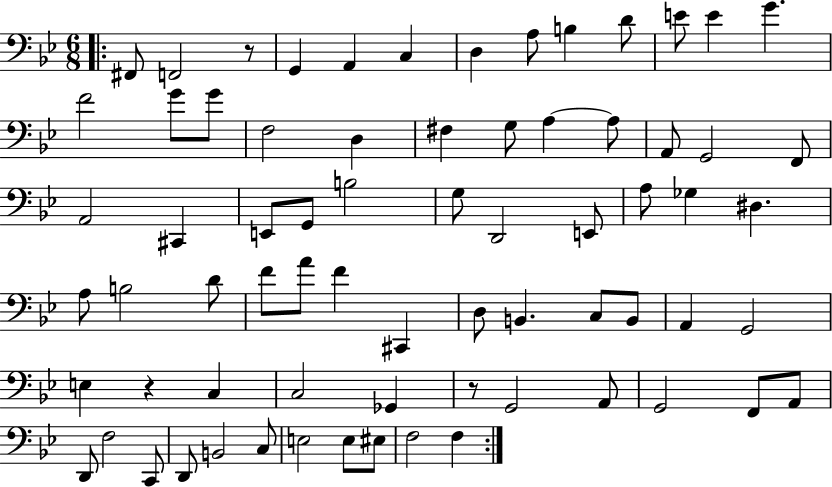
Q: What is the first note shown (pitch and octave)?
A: F#2